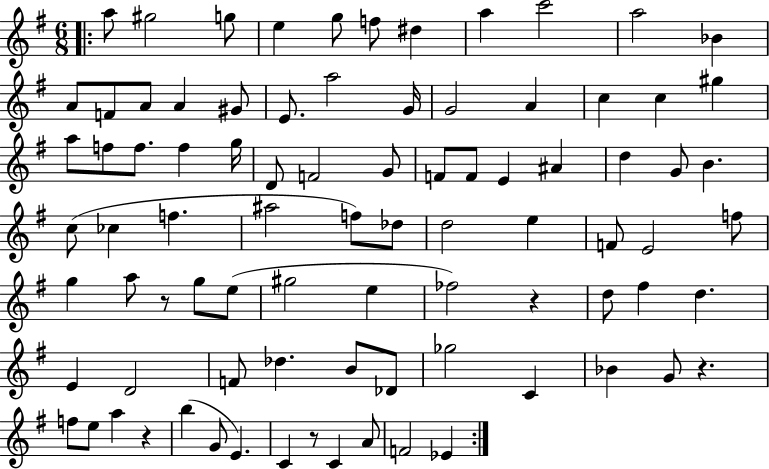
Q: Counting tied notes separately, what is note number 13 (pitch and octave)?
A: F4